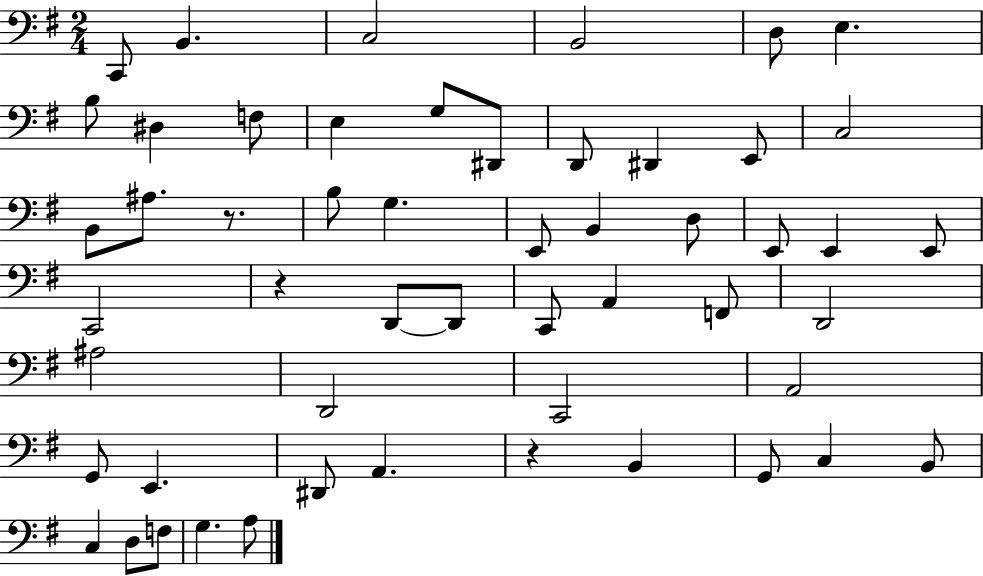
X:1
T:
M:2/4
L:1/8
K:G clef=bass
C,, B,,3 | C,4 | B,,4 | D, E,3 |
B, ^D,2 =F, | E,2 G, ^D,, | D,, ^D,,2 E,, | C,4 |
B,, ^A,3/2 z3/2 | B, G,3 | E,, B,,2 D, | E,, E,,2 E,, |
C,,4 | z2 D,,- D,, | C,, A,,2 =F,, | D,,4 |
^A,4 | D,,4 | C,,4 | A,,4 |
G,, E,,3 | ^D,, A,,3 | z2 B,,2 | G,, C,2 B,, |
C,2 D, =F, | G,3 A, |]